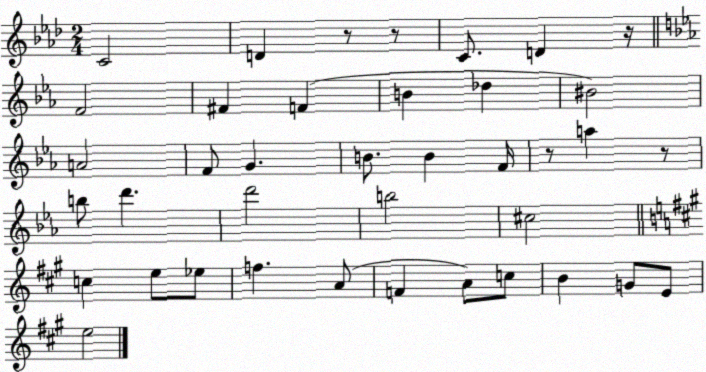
X:1
T:
M:2/4
L:1/8
K:Ab
C4 | =D2 z z | C3/2 =D2 z/2 ||
K:Cm
F4 | ^F2 (=F2 | =B2 _d2 | ^B4) |
=A4 | F G3 | =B3/2 =B2 F/2 | z =a2 z |
=b d'3 | d'4 | =b4 | ^c4 ||
K:A
=c2 e _e | =f3 (A | =F2 A) =c | B2 =G E |
e4 |]